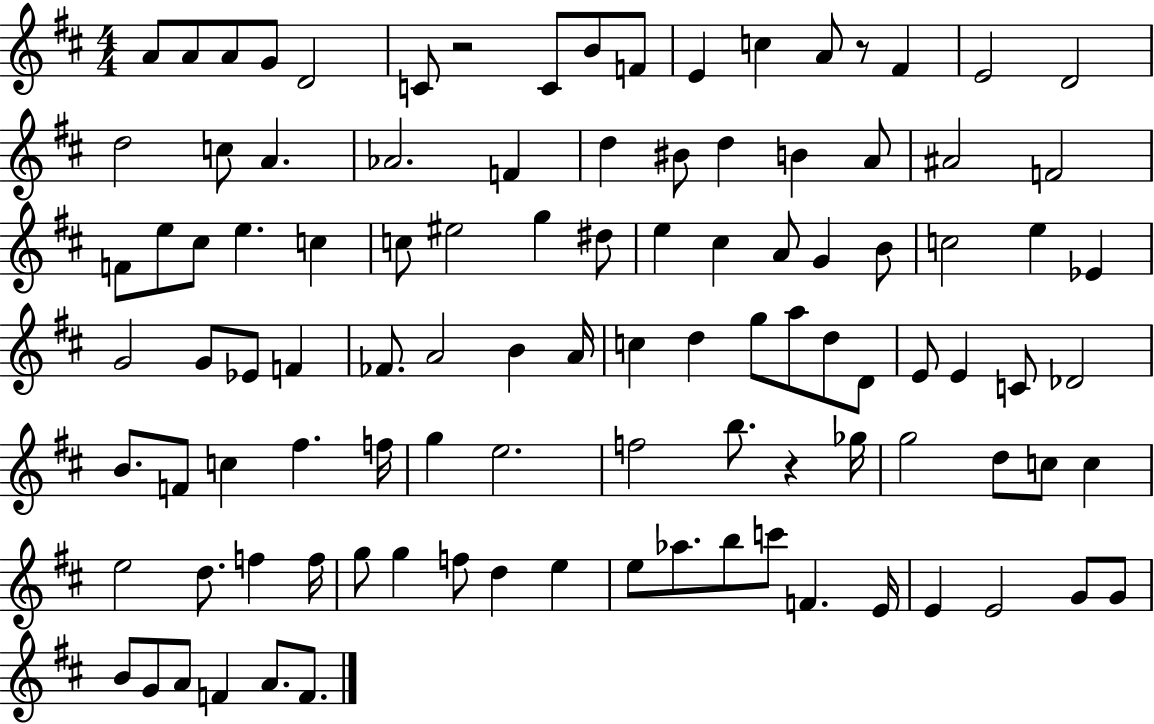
X:1
T:
M:4/4
L:1/8
K:D
A A A G D4 | =C z4 =C B =F | E2 =c2 A z F2 | E4 D4 |
d4 =c A3 | _A6 =F2 | d2 ^B d2 =B2 A | ^A4 =F4 |
=F e c e3 =c2 | =c ^e4 g2 ^d | e2 c2 A G2 B | =c4 e2 _E2 |
G4 G _E =F2 | _F3/2 A4 B2 A/2 | =c2 d2 g a d D | E E2 =C _D4 |
B3/2 =F =c2 ^f3 =f/2 | g2 e6 | =f4 b3/2 z2 _g/2 | g4 d =c =c2 |
e4 d3/2 =f2 =f/2 | g g2 =f d2 e2 | e _a3/2 b =c' =F3 E/2 | E2 E4 G G |
B G A =F2 A3/2 =F3/2 |]